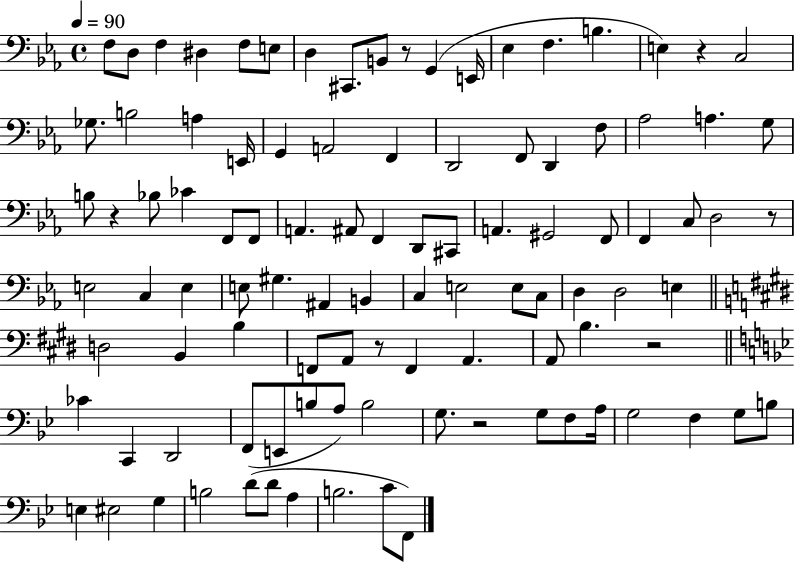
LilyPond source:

{
  \clef bass
  \time 4/4
  \defaultTimeSignature
  \key ees \major
  \tempo 4 = 90
  f8 d8 f4 dis4 f8 e8 | d4 cis,8. b,8 r8 g,4( e,16 | ees4 f4. b4. | e4) r4 c2 | \break ges8. b2 a4 e,16 | g,4 a,2 f,4 | d,2 f,8 d,4 f8 | aes2 a4. g8 | \break b8 r4 bes8 ces'4 f,8 f,8 | a,4. ais,8 f,4 d,8 cis,8 | a,4. gis,2 f,8 | f,4 c8 d2 r8 | \break e2 c4 e4 | e8 gis4. ais,4 b,4 | c4 e2 e8 c8 | d4 d2 e4 | \break \bar "||" \break \key e \major d2 b,4 b4 | f,8 a,8 r8 f,4 a,4. | a,8 b4. r2 | \bar "||" \break \key g \minor ces'4 c,4 d,2 | f,8( e,8 b8 a8) b2 | g8. r2 g8 f8 a16 | g2 f4 g8 b8 | \break e4 eis2 g4 | b2 d'8( d'8 a4 | b2. c'8 f,8) | \bar "|."
}